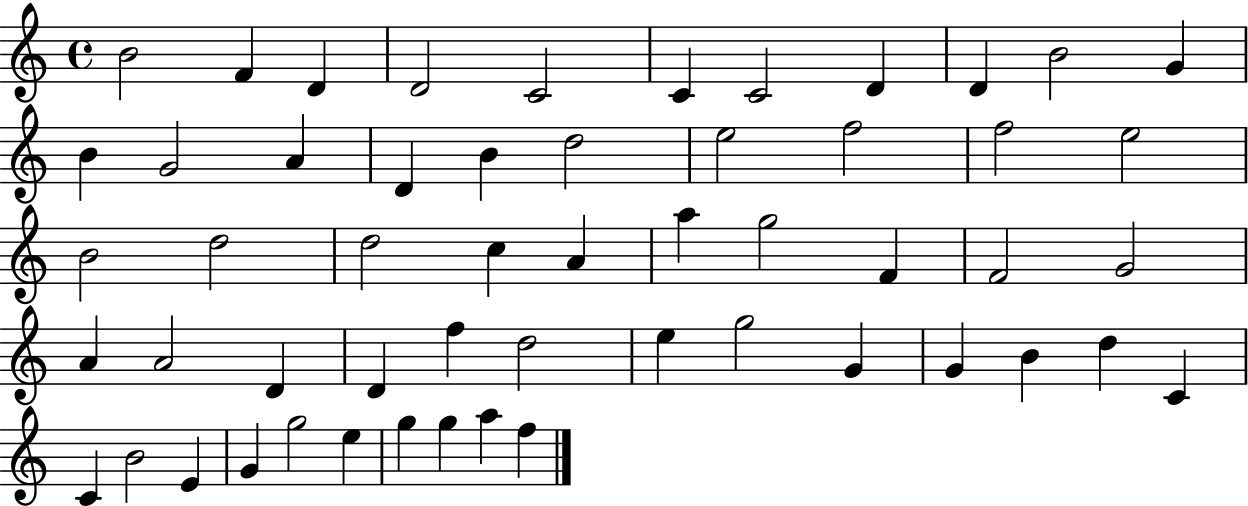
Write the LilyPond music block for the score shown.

{
  \clef treble
  \time 4/4
  \defaultTimeSignature
  \key c \major
  b'2 f'4 d'4 | d'2 c'2 | c'4 c'2 d'4 | d'4 b'2 g'4 | \break b'4 g'2 a'4 | d'4 b'4 d''2 | e''2 f''2 | f''2 e''2 | \break b'2 d''2 | d''2 c''4 a'4 | a''4 g''2 f'4 | f'2 g'2 | \break a'4 a'2 d'4 | d'4 f''4 d''2 | e''4 g''2 g'4 | g'4 b'4 d''4 c'4 | \break c'4 b'2 e'4 | g'4 g''2 e''4 | g''4 g''4 a''4 f''4 | \bar "|."
}